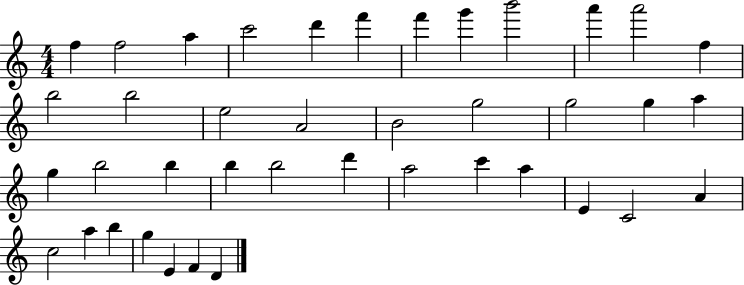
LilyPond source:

{
  \clef treble
  \numericTimeSignature
  \time 4/4
  \key c \major
  f''4 f''2 a''4 | c'''2 d'''4 f'''4 | f'''4 g'''4 b'''2 | a'''4 a'''2 f''4 | \break b''2 b''2 | e''2 a'2 | b'2 g''2 | g''2 g''4 a''4 | \break g''4 b''2 b''4 | b''4 b''2 d'''4 | a''2 c'''4 a''4 | e'4 c'2 a'4 | \break c''2 a''4 b''4 | g''4 e'4 f'4 d'4 | \bar "|."
}